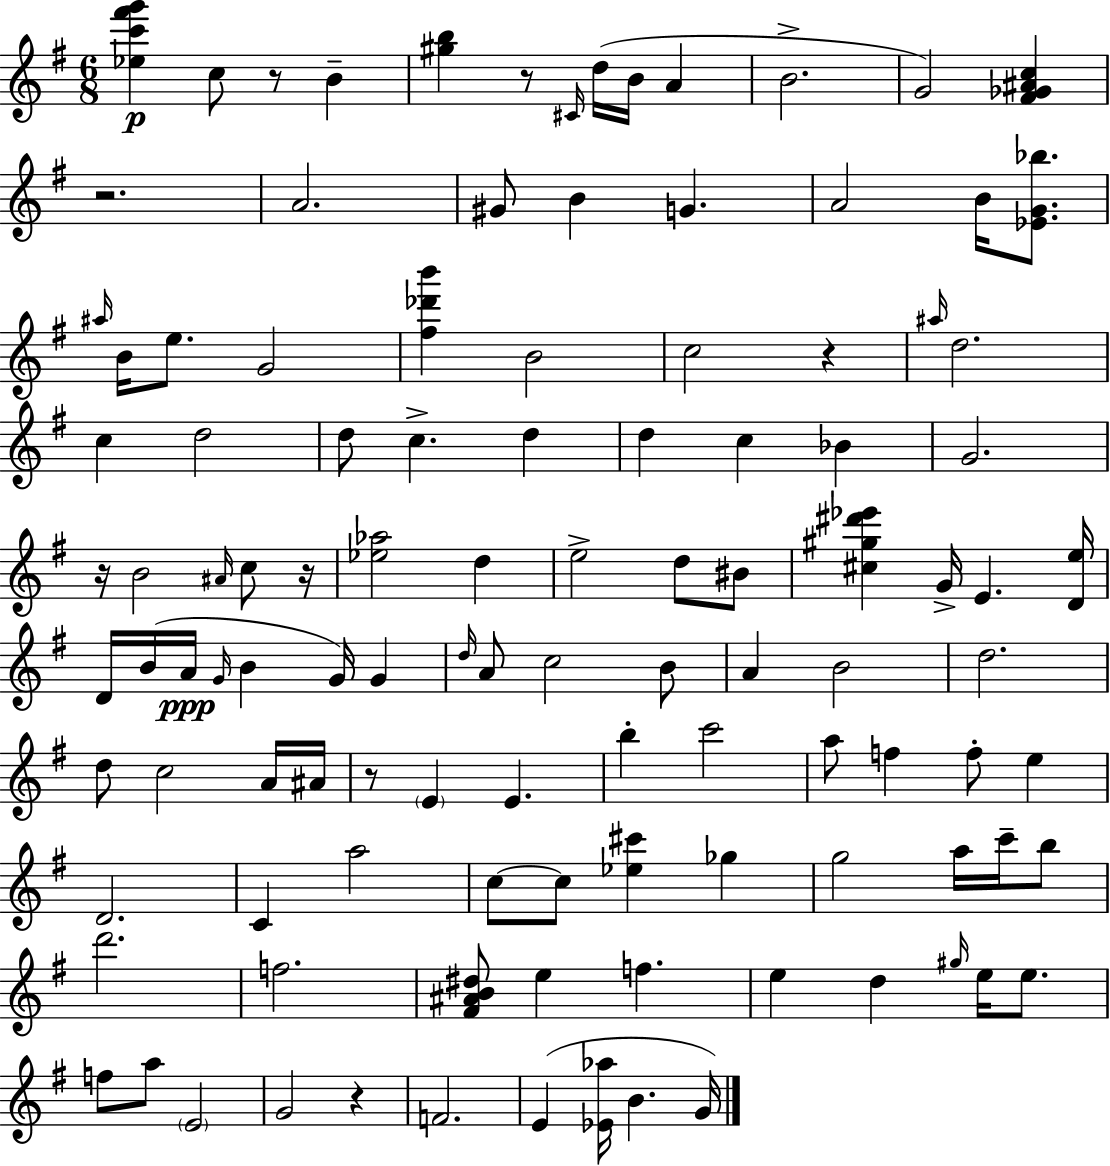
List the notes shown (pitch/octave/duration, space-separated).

[Eb5,C6,F#6,G6]/q C5/e R/e B4/q [G#5,B5]/q R/e {C#4/s} D5/s B4/s A4/q B4/h. G4/h [F#4,Gb4,A#4,C5]/q R/h. A4/h. G#4/e B4/q G4/q. A4/h B4/s [Eb4,G4,Bb5]/e. {A#5/s} B4/s E5/e. G4/h [F#5,Db6,B6]/q B4/h C5/h R/q {A#5/s} D5/h. C5/q D5/h D5/e C5/q. D5/q D5/q C5/q Bb4/q G4/h. R/s B4/h {A#4/s} C5/e R/s [Eb5,Ab5]/h D5/q E5/h D5/e B#4/e [C#5,G#5,D#6,Eb6]/q G4/s E4/q. [D4,E5]/s D4/s B4/s A4/s {G4/s} B4/q G4/s G4/q {D5/s} A4/e C5/h B4/e A4/q B4/h D5/h. D5/e C5/h A4/s A#4/s R/e E4/q E4/q. B5/q C6/h A5/e F5/q F5/e E5/q D4/h. C4/q A5/h C5/e C5/e [Eb5,C#6]/q Gb5/q G5/h A5/s C6/s B5/e D6/h. F5/h. [F#4,A#4,B4,D#5]/e E5/q F5/q. E5/q D5/q {G#5/s} E5/s E5/e. F5/e A5/e E4/h G4/h R/q F4/h. E4/q [Eb4,Ab5]/s B4/q. G4/s